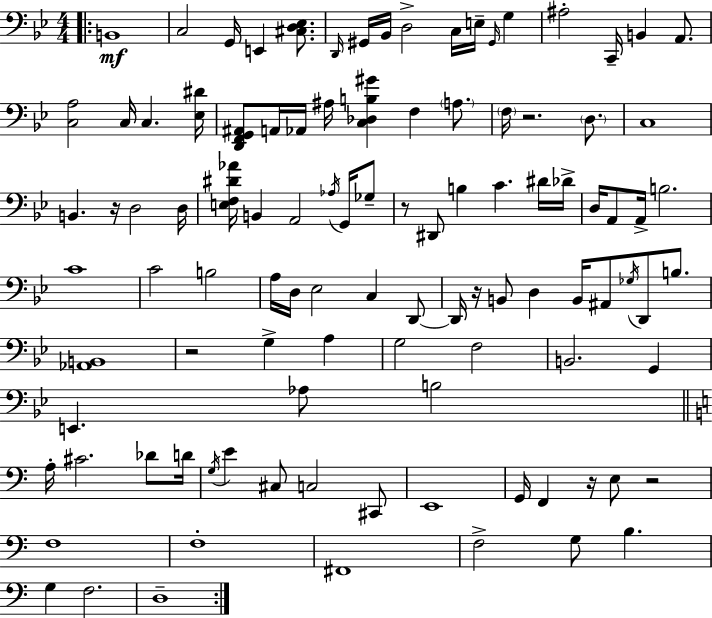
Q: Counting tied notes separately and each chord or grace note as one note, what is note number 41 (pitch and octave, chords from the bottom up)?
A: D#2